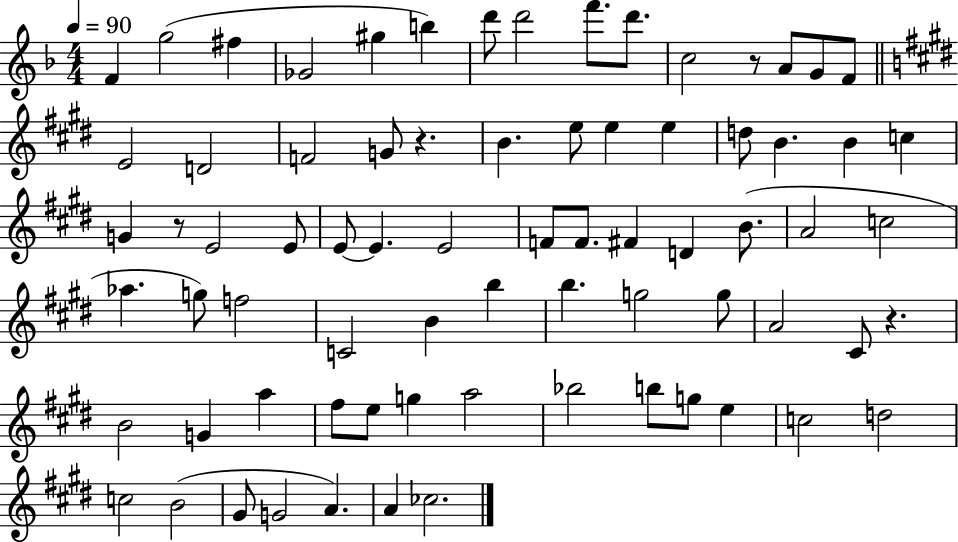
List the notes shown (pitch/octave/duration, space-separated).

F4/q G5/h F#5/q Gb4/h G#5/q B5/q D6/e D6/h F6/e. D6/e. C5/h R/e A4/e G4/e F4/e E4/h D4/h F4/h G4/e R/q. B4/q. E5/e E5/q E5/q D5/e B4/q. B4/q C5/q G4/q R/e E4/h E4/e E4/e E4/q. E4/h F4/e F4/e. F#4/q D4/q B4/e. A4/h C5/h Ab5/q. G5/e F5/h C4/h B4/q B5/q B5/q. G5/h G5/e A4/h C#4/e R/q. B4/h G4/q A5/q F#5/e E5/e G5/q A5/h Bb5/h B5/e G5/e E5/q C5/h D5/h C5/h B4/h G#4/e G4/h A4/q. A4/q Cb5/h.